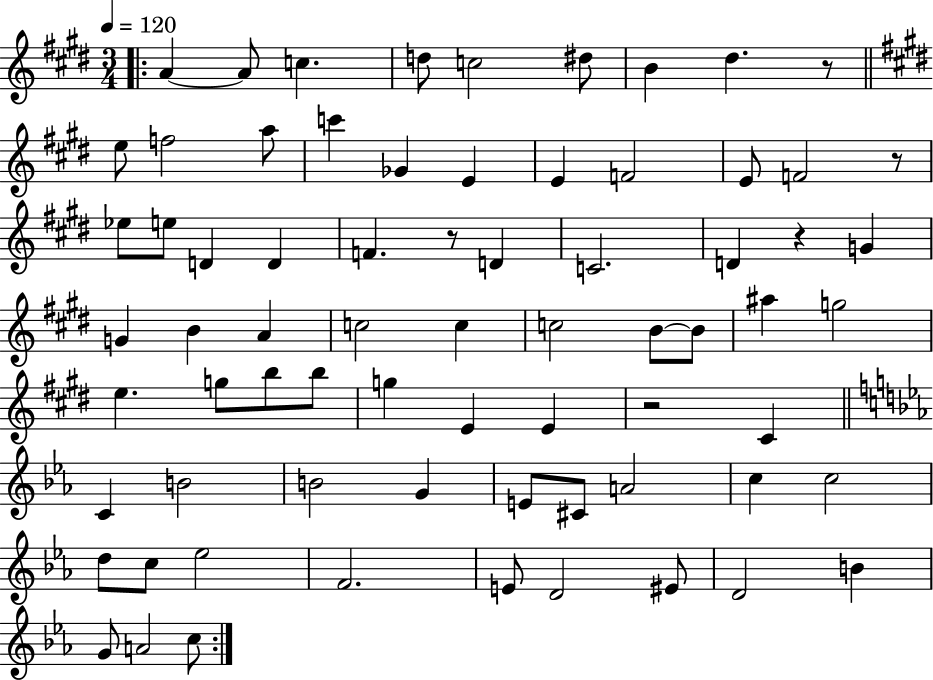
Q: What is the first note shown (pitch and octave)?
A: A4